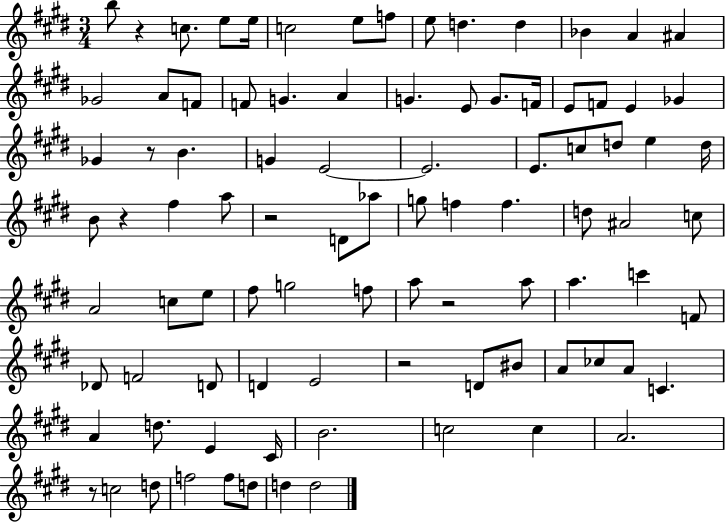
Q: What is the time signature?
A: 3/4